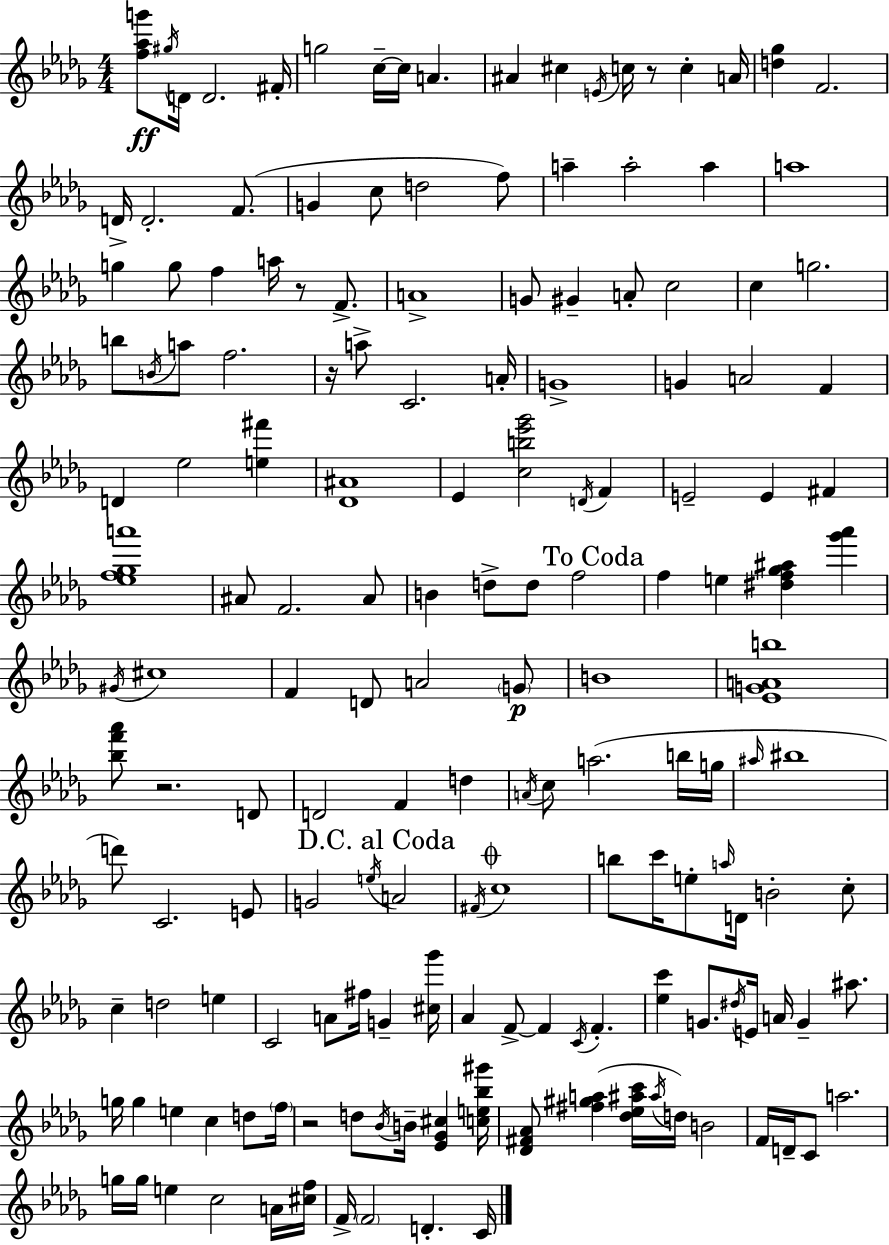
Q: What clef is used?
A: treble